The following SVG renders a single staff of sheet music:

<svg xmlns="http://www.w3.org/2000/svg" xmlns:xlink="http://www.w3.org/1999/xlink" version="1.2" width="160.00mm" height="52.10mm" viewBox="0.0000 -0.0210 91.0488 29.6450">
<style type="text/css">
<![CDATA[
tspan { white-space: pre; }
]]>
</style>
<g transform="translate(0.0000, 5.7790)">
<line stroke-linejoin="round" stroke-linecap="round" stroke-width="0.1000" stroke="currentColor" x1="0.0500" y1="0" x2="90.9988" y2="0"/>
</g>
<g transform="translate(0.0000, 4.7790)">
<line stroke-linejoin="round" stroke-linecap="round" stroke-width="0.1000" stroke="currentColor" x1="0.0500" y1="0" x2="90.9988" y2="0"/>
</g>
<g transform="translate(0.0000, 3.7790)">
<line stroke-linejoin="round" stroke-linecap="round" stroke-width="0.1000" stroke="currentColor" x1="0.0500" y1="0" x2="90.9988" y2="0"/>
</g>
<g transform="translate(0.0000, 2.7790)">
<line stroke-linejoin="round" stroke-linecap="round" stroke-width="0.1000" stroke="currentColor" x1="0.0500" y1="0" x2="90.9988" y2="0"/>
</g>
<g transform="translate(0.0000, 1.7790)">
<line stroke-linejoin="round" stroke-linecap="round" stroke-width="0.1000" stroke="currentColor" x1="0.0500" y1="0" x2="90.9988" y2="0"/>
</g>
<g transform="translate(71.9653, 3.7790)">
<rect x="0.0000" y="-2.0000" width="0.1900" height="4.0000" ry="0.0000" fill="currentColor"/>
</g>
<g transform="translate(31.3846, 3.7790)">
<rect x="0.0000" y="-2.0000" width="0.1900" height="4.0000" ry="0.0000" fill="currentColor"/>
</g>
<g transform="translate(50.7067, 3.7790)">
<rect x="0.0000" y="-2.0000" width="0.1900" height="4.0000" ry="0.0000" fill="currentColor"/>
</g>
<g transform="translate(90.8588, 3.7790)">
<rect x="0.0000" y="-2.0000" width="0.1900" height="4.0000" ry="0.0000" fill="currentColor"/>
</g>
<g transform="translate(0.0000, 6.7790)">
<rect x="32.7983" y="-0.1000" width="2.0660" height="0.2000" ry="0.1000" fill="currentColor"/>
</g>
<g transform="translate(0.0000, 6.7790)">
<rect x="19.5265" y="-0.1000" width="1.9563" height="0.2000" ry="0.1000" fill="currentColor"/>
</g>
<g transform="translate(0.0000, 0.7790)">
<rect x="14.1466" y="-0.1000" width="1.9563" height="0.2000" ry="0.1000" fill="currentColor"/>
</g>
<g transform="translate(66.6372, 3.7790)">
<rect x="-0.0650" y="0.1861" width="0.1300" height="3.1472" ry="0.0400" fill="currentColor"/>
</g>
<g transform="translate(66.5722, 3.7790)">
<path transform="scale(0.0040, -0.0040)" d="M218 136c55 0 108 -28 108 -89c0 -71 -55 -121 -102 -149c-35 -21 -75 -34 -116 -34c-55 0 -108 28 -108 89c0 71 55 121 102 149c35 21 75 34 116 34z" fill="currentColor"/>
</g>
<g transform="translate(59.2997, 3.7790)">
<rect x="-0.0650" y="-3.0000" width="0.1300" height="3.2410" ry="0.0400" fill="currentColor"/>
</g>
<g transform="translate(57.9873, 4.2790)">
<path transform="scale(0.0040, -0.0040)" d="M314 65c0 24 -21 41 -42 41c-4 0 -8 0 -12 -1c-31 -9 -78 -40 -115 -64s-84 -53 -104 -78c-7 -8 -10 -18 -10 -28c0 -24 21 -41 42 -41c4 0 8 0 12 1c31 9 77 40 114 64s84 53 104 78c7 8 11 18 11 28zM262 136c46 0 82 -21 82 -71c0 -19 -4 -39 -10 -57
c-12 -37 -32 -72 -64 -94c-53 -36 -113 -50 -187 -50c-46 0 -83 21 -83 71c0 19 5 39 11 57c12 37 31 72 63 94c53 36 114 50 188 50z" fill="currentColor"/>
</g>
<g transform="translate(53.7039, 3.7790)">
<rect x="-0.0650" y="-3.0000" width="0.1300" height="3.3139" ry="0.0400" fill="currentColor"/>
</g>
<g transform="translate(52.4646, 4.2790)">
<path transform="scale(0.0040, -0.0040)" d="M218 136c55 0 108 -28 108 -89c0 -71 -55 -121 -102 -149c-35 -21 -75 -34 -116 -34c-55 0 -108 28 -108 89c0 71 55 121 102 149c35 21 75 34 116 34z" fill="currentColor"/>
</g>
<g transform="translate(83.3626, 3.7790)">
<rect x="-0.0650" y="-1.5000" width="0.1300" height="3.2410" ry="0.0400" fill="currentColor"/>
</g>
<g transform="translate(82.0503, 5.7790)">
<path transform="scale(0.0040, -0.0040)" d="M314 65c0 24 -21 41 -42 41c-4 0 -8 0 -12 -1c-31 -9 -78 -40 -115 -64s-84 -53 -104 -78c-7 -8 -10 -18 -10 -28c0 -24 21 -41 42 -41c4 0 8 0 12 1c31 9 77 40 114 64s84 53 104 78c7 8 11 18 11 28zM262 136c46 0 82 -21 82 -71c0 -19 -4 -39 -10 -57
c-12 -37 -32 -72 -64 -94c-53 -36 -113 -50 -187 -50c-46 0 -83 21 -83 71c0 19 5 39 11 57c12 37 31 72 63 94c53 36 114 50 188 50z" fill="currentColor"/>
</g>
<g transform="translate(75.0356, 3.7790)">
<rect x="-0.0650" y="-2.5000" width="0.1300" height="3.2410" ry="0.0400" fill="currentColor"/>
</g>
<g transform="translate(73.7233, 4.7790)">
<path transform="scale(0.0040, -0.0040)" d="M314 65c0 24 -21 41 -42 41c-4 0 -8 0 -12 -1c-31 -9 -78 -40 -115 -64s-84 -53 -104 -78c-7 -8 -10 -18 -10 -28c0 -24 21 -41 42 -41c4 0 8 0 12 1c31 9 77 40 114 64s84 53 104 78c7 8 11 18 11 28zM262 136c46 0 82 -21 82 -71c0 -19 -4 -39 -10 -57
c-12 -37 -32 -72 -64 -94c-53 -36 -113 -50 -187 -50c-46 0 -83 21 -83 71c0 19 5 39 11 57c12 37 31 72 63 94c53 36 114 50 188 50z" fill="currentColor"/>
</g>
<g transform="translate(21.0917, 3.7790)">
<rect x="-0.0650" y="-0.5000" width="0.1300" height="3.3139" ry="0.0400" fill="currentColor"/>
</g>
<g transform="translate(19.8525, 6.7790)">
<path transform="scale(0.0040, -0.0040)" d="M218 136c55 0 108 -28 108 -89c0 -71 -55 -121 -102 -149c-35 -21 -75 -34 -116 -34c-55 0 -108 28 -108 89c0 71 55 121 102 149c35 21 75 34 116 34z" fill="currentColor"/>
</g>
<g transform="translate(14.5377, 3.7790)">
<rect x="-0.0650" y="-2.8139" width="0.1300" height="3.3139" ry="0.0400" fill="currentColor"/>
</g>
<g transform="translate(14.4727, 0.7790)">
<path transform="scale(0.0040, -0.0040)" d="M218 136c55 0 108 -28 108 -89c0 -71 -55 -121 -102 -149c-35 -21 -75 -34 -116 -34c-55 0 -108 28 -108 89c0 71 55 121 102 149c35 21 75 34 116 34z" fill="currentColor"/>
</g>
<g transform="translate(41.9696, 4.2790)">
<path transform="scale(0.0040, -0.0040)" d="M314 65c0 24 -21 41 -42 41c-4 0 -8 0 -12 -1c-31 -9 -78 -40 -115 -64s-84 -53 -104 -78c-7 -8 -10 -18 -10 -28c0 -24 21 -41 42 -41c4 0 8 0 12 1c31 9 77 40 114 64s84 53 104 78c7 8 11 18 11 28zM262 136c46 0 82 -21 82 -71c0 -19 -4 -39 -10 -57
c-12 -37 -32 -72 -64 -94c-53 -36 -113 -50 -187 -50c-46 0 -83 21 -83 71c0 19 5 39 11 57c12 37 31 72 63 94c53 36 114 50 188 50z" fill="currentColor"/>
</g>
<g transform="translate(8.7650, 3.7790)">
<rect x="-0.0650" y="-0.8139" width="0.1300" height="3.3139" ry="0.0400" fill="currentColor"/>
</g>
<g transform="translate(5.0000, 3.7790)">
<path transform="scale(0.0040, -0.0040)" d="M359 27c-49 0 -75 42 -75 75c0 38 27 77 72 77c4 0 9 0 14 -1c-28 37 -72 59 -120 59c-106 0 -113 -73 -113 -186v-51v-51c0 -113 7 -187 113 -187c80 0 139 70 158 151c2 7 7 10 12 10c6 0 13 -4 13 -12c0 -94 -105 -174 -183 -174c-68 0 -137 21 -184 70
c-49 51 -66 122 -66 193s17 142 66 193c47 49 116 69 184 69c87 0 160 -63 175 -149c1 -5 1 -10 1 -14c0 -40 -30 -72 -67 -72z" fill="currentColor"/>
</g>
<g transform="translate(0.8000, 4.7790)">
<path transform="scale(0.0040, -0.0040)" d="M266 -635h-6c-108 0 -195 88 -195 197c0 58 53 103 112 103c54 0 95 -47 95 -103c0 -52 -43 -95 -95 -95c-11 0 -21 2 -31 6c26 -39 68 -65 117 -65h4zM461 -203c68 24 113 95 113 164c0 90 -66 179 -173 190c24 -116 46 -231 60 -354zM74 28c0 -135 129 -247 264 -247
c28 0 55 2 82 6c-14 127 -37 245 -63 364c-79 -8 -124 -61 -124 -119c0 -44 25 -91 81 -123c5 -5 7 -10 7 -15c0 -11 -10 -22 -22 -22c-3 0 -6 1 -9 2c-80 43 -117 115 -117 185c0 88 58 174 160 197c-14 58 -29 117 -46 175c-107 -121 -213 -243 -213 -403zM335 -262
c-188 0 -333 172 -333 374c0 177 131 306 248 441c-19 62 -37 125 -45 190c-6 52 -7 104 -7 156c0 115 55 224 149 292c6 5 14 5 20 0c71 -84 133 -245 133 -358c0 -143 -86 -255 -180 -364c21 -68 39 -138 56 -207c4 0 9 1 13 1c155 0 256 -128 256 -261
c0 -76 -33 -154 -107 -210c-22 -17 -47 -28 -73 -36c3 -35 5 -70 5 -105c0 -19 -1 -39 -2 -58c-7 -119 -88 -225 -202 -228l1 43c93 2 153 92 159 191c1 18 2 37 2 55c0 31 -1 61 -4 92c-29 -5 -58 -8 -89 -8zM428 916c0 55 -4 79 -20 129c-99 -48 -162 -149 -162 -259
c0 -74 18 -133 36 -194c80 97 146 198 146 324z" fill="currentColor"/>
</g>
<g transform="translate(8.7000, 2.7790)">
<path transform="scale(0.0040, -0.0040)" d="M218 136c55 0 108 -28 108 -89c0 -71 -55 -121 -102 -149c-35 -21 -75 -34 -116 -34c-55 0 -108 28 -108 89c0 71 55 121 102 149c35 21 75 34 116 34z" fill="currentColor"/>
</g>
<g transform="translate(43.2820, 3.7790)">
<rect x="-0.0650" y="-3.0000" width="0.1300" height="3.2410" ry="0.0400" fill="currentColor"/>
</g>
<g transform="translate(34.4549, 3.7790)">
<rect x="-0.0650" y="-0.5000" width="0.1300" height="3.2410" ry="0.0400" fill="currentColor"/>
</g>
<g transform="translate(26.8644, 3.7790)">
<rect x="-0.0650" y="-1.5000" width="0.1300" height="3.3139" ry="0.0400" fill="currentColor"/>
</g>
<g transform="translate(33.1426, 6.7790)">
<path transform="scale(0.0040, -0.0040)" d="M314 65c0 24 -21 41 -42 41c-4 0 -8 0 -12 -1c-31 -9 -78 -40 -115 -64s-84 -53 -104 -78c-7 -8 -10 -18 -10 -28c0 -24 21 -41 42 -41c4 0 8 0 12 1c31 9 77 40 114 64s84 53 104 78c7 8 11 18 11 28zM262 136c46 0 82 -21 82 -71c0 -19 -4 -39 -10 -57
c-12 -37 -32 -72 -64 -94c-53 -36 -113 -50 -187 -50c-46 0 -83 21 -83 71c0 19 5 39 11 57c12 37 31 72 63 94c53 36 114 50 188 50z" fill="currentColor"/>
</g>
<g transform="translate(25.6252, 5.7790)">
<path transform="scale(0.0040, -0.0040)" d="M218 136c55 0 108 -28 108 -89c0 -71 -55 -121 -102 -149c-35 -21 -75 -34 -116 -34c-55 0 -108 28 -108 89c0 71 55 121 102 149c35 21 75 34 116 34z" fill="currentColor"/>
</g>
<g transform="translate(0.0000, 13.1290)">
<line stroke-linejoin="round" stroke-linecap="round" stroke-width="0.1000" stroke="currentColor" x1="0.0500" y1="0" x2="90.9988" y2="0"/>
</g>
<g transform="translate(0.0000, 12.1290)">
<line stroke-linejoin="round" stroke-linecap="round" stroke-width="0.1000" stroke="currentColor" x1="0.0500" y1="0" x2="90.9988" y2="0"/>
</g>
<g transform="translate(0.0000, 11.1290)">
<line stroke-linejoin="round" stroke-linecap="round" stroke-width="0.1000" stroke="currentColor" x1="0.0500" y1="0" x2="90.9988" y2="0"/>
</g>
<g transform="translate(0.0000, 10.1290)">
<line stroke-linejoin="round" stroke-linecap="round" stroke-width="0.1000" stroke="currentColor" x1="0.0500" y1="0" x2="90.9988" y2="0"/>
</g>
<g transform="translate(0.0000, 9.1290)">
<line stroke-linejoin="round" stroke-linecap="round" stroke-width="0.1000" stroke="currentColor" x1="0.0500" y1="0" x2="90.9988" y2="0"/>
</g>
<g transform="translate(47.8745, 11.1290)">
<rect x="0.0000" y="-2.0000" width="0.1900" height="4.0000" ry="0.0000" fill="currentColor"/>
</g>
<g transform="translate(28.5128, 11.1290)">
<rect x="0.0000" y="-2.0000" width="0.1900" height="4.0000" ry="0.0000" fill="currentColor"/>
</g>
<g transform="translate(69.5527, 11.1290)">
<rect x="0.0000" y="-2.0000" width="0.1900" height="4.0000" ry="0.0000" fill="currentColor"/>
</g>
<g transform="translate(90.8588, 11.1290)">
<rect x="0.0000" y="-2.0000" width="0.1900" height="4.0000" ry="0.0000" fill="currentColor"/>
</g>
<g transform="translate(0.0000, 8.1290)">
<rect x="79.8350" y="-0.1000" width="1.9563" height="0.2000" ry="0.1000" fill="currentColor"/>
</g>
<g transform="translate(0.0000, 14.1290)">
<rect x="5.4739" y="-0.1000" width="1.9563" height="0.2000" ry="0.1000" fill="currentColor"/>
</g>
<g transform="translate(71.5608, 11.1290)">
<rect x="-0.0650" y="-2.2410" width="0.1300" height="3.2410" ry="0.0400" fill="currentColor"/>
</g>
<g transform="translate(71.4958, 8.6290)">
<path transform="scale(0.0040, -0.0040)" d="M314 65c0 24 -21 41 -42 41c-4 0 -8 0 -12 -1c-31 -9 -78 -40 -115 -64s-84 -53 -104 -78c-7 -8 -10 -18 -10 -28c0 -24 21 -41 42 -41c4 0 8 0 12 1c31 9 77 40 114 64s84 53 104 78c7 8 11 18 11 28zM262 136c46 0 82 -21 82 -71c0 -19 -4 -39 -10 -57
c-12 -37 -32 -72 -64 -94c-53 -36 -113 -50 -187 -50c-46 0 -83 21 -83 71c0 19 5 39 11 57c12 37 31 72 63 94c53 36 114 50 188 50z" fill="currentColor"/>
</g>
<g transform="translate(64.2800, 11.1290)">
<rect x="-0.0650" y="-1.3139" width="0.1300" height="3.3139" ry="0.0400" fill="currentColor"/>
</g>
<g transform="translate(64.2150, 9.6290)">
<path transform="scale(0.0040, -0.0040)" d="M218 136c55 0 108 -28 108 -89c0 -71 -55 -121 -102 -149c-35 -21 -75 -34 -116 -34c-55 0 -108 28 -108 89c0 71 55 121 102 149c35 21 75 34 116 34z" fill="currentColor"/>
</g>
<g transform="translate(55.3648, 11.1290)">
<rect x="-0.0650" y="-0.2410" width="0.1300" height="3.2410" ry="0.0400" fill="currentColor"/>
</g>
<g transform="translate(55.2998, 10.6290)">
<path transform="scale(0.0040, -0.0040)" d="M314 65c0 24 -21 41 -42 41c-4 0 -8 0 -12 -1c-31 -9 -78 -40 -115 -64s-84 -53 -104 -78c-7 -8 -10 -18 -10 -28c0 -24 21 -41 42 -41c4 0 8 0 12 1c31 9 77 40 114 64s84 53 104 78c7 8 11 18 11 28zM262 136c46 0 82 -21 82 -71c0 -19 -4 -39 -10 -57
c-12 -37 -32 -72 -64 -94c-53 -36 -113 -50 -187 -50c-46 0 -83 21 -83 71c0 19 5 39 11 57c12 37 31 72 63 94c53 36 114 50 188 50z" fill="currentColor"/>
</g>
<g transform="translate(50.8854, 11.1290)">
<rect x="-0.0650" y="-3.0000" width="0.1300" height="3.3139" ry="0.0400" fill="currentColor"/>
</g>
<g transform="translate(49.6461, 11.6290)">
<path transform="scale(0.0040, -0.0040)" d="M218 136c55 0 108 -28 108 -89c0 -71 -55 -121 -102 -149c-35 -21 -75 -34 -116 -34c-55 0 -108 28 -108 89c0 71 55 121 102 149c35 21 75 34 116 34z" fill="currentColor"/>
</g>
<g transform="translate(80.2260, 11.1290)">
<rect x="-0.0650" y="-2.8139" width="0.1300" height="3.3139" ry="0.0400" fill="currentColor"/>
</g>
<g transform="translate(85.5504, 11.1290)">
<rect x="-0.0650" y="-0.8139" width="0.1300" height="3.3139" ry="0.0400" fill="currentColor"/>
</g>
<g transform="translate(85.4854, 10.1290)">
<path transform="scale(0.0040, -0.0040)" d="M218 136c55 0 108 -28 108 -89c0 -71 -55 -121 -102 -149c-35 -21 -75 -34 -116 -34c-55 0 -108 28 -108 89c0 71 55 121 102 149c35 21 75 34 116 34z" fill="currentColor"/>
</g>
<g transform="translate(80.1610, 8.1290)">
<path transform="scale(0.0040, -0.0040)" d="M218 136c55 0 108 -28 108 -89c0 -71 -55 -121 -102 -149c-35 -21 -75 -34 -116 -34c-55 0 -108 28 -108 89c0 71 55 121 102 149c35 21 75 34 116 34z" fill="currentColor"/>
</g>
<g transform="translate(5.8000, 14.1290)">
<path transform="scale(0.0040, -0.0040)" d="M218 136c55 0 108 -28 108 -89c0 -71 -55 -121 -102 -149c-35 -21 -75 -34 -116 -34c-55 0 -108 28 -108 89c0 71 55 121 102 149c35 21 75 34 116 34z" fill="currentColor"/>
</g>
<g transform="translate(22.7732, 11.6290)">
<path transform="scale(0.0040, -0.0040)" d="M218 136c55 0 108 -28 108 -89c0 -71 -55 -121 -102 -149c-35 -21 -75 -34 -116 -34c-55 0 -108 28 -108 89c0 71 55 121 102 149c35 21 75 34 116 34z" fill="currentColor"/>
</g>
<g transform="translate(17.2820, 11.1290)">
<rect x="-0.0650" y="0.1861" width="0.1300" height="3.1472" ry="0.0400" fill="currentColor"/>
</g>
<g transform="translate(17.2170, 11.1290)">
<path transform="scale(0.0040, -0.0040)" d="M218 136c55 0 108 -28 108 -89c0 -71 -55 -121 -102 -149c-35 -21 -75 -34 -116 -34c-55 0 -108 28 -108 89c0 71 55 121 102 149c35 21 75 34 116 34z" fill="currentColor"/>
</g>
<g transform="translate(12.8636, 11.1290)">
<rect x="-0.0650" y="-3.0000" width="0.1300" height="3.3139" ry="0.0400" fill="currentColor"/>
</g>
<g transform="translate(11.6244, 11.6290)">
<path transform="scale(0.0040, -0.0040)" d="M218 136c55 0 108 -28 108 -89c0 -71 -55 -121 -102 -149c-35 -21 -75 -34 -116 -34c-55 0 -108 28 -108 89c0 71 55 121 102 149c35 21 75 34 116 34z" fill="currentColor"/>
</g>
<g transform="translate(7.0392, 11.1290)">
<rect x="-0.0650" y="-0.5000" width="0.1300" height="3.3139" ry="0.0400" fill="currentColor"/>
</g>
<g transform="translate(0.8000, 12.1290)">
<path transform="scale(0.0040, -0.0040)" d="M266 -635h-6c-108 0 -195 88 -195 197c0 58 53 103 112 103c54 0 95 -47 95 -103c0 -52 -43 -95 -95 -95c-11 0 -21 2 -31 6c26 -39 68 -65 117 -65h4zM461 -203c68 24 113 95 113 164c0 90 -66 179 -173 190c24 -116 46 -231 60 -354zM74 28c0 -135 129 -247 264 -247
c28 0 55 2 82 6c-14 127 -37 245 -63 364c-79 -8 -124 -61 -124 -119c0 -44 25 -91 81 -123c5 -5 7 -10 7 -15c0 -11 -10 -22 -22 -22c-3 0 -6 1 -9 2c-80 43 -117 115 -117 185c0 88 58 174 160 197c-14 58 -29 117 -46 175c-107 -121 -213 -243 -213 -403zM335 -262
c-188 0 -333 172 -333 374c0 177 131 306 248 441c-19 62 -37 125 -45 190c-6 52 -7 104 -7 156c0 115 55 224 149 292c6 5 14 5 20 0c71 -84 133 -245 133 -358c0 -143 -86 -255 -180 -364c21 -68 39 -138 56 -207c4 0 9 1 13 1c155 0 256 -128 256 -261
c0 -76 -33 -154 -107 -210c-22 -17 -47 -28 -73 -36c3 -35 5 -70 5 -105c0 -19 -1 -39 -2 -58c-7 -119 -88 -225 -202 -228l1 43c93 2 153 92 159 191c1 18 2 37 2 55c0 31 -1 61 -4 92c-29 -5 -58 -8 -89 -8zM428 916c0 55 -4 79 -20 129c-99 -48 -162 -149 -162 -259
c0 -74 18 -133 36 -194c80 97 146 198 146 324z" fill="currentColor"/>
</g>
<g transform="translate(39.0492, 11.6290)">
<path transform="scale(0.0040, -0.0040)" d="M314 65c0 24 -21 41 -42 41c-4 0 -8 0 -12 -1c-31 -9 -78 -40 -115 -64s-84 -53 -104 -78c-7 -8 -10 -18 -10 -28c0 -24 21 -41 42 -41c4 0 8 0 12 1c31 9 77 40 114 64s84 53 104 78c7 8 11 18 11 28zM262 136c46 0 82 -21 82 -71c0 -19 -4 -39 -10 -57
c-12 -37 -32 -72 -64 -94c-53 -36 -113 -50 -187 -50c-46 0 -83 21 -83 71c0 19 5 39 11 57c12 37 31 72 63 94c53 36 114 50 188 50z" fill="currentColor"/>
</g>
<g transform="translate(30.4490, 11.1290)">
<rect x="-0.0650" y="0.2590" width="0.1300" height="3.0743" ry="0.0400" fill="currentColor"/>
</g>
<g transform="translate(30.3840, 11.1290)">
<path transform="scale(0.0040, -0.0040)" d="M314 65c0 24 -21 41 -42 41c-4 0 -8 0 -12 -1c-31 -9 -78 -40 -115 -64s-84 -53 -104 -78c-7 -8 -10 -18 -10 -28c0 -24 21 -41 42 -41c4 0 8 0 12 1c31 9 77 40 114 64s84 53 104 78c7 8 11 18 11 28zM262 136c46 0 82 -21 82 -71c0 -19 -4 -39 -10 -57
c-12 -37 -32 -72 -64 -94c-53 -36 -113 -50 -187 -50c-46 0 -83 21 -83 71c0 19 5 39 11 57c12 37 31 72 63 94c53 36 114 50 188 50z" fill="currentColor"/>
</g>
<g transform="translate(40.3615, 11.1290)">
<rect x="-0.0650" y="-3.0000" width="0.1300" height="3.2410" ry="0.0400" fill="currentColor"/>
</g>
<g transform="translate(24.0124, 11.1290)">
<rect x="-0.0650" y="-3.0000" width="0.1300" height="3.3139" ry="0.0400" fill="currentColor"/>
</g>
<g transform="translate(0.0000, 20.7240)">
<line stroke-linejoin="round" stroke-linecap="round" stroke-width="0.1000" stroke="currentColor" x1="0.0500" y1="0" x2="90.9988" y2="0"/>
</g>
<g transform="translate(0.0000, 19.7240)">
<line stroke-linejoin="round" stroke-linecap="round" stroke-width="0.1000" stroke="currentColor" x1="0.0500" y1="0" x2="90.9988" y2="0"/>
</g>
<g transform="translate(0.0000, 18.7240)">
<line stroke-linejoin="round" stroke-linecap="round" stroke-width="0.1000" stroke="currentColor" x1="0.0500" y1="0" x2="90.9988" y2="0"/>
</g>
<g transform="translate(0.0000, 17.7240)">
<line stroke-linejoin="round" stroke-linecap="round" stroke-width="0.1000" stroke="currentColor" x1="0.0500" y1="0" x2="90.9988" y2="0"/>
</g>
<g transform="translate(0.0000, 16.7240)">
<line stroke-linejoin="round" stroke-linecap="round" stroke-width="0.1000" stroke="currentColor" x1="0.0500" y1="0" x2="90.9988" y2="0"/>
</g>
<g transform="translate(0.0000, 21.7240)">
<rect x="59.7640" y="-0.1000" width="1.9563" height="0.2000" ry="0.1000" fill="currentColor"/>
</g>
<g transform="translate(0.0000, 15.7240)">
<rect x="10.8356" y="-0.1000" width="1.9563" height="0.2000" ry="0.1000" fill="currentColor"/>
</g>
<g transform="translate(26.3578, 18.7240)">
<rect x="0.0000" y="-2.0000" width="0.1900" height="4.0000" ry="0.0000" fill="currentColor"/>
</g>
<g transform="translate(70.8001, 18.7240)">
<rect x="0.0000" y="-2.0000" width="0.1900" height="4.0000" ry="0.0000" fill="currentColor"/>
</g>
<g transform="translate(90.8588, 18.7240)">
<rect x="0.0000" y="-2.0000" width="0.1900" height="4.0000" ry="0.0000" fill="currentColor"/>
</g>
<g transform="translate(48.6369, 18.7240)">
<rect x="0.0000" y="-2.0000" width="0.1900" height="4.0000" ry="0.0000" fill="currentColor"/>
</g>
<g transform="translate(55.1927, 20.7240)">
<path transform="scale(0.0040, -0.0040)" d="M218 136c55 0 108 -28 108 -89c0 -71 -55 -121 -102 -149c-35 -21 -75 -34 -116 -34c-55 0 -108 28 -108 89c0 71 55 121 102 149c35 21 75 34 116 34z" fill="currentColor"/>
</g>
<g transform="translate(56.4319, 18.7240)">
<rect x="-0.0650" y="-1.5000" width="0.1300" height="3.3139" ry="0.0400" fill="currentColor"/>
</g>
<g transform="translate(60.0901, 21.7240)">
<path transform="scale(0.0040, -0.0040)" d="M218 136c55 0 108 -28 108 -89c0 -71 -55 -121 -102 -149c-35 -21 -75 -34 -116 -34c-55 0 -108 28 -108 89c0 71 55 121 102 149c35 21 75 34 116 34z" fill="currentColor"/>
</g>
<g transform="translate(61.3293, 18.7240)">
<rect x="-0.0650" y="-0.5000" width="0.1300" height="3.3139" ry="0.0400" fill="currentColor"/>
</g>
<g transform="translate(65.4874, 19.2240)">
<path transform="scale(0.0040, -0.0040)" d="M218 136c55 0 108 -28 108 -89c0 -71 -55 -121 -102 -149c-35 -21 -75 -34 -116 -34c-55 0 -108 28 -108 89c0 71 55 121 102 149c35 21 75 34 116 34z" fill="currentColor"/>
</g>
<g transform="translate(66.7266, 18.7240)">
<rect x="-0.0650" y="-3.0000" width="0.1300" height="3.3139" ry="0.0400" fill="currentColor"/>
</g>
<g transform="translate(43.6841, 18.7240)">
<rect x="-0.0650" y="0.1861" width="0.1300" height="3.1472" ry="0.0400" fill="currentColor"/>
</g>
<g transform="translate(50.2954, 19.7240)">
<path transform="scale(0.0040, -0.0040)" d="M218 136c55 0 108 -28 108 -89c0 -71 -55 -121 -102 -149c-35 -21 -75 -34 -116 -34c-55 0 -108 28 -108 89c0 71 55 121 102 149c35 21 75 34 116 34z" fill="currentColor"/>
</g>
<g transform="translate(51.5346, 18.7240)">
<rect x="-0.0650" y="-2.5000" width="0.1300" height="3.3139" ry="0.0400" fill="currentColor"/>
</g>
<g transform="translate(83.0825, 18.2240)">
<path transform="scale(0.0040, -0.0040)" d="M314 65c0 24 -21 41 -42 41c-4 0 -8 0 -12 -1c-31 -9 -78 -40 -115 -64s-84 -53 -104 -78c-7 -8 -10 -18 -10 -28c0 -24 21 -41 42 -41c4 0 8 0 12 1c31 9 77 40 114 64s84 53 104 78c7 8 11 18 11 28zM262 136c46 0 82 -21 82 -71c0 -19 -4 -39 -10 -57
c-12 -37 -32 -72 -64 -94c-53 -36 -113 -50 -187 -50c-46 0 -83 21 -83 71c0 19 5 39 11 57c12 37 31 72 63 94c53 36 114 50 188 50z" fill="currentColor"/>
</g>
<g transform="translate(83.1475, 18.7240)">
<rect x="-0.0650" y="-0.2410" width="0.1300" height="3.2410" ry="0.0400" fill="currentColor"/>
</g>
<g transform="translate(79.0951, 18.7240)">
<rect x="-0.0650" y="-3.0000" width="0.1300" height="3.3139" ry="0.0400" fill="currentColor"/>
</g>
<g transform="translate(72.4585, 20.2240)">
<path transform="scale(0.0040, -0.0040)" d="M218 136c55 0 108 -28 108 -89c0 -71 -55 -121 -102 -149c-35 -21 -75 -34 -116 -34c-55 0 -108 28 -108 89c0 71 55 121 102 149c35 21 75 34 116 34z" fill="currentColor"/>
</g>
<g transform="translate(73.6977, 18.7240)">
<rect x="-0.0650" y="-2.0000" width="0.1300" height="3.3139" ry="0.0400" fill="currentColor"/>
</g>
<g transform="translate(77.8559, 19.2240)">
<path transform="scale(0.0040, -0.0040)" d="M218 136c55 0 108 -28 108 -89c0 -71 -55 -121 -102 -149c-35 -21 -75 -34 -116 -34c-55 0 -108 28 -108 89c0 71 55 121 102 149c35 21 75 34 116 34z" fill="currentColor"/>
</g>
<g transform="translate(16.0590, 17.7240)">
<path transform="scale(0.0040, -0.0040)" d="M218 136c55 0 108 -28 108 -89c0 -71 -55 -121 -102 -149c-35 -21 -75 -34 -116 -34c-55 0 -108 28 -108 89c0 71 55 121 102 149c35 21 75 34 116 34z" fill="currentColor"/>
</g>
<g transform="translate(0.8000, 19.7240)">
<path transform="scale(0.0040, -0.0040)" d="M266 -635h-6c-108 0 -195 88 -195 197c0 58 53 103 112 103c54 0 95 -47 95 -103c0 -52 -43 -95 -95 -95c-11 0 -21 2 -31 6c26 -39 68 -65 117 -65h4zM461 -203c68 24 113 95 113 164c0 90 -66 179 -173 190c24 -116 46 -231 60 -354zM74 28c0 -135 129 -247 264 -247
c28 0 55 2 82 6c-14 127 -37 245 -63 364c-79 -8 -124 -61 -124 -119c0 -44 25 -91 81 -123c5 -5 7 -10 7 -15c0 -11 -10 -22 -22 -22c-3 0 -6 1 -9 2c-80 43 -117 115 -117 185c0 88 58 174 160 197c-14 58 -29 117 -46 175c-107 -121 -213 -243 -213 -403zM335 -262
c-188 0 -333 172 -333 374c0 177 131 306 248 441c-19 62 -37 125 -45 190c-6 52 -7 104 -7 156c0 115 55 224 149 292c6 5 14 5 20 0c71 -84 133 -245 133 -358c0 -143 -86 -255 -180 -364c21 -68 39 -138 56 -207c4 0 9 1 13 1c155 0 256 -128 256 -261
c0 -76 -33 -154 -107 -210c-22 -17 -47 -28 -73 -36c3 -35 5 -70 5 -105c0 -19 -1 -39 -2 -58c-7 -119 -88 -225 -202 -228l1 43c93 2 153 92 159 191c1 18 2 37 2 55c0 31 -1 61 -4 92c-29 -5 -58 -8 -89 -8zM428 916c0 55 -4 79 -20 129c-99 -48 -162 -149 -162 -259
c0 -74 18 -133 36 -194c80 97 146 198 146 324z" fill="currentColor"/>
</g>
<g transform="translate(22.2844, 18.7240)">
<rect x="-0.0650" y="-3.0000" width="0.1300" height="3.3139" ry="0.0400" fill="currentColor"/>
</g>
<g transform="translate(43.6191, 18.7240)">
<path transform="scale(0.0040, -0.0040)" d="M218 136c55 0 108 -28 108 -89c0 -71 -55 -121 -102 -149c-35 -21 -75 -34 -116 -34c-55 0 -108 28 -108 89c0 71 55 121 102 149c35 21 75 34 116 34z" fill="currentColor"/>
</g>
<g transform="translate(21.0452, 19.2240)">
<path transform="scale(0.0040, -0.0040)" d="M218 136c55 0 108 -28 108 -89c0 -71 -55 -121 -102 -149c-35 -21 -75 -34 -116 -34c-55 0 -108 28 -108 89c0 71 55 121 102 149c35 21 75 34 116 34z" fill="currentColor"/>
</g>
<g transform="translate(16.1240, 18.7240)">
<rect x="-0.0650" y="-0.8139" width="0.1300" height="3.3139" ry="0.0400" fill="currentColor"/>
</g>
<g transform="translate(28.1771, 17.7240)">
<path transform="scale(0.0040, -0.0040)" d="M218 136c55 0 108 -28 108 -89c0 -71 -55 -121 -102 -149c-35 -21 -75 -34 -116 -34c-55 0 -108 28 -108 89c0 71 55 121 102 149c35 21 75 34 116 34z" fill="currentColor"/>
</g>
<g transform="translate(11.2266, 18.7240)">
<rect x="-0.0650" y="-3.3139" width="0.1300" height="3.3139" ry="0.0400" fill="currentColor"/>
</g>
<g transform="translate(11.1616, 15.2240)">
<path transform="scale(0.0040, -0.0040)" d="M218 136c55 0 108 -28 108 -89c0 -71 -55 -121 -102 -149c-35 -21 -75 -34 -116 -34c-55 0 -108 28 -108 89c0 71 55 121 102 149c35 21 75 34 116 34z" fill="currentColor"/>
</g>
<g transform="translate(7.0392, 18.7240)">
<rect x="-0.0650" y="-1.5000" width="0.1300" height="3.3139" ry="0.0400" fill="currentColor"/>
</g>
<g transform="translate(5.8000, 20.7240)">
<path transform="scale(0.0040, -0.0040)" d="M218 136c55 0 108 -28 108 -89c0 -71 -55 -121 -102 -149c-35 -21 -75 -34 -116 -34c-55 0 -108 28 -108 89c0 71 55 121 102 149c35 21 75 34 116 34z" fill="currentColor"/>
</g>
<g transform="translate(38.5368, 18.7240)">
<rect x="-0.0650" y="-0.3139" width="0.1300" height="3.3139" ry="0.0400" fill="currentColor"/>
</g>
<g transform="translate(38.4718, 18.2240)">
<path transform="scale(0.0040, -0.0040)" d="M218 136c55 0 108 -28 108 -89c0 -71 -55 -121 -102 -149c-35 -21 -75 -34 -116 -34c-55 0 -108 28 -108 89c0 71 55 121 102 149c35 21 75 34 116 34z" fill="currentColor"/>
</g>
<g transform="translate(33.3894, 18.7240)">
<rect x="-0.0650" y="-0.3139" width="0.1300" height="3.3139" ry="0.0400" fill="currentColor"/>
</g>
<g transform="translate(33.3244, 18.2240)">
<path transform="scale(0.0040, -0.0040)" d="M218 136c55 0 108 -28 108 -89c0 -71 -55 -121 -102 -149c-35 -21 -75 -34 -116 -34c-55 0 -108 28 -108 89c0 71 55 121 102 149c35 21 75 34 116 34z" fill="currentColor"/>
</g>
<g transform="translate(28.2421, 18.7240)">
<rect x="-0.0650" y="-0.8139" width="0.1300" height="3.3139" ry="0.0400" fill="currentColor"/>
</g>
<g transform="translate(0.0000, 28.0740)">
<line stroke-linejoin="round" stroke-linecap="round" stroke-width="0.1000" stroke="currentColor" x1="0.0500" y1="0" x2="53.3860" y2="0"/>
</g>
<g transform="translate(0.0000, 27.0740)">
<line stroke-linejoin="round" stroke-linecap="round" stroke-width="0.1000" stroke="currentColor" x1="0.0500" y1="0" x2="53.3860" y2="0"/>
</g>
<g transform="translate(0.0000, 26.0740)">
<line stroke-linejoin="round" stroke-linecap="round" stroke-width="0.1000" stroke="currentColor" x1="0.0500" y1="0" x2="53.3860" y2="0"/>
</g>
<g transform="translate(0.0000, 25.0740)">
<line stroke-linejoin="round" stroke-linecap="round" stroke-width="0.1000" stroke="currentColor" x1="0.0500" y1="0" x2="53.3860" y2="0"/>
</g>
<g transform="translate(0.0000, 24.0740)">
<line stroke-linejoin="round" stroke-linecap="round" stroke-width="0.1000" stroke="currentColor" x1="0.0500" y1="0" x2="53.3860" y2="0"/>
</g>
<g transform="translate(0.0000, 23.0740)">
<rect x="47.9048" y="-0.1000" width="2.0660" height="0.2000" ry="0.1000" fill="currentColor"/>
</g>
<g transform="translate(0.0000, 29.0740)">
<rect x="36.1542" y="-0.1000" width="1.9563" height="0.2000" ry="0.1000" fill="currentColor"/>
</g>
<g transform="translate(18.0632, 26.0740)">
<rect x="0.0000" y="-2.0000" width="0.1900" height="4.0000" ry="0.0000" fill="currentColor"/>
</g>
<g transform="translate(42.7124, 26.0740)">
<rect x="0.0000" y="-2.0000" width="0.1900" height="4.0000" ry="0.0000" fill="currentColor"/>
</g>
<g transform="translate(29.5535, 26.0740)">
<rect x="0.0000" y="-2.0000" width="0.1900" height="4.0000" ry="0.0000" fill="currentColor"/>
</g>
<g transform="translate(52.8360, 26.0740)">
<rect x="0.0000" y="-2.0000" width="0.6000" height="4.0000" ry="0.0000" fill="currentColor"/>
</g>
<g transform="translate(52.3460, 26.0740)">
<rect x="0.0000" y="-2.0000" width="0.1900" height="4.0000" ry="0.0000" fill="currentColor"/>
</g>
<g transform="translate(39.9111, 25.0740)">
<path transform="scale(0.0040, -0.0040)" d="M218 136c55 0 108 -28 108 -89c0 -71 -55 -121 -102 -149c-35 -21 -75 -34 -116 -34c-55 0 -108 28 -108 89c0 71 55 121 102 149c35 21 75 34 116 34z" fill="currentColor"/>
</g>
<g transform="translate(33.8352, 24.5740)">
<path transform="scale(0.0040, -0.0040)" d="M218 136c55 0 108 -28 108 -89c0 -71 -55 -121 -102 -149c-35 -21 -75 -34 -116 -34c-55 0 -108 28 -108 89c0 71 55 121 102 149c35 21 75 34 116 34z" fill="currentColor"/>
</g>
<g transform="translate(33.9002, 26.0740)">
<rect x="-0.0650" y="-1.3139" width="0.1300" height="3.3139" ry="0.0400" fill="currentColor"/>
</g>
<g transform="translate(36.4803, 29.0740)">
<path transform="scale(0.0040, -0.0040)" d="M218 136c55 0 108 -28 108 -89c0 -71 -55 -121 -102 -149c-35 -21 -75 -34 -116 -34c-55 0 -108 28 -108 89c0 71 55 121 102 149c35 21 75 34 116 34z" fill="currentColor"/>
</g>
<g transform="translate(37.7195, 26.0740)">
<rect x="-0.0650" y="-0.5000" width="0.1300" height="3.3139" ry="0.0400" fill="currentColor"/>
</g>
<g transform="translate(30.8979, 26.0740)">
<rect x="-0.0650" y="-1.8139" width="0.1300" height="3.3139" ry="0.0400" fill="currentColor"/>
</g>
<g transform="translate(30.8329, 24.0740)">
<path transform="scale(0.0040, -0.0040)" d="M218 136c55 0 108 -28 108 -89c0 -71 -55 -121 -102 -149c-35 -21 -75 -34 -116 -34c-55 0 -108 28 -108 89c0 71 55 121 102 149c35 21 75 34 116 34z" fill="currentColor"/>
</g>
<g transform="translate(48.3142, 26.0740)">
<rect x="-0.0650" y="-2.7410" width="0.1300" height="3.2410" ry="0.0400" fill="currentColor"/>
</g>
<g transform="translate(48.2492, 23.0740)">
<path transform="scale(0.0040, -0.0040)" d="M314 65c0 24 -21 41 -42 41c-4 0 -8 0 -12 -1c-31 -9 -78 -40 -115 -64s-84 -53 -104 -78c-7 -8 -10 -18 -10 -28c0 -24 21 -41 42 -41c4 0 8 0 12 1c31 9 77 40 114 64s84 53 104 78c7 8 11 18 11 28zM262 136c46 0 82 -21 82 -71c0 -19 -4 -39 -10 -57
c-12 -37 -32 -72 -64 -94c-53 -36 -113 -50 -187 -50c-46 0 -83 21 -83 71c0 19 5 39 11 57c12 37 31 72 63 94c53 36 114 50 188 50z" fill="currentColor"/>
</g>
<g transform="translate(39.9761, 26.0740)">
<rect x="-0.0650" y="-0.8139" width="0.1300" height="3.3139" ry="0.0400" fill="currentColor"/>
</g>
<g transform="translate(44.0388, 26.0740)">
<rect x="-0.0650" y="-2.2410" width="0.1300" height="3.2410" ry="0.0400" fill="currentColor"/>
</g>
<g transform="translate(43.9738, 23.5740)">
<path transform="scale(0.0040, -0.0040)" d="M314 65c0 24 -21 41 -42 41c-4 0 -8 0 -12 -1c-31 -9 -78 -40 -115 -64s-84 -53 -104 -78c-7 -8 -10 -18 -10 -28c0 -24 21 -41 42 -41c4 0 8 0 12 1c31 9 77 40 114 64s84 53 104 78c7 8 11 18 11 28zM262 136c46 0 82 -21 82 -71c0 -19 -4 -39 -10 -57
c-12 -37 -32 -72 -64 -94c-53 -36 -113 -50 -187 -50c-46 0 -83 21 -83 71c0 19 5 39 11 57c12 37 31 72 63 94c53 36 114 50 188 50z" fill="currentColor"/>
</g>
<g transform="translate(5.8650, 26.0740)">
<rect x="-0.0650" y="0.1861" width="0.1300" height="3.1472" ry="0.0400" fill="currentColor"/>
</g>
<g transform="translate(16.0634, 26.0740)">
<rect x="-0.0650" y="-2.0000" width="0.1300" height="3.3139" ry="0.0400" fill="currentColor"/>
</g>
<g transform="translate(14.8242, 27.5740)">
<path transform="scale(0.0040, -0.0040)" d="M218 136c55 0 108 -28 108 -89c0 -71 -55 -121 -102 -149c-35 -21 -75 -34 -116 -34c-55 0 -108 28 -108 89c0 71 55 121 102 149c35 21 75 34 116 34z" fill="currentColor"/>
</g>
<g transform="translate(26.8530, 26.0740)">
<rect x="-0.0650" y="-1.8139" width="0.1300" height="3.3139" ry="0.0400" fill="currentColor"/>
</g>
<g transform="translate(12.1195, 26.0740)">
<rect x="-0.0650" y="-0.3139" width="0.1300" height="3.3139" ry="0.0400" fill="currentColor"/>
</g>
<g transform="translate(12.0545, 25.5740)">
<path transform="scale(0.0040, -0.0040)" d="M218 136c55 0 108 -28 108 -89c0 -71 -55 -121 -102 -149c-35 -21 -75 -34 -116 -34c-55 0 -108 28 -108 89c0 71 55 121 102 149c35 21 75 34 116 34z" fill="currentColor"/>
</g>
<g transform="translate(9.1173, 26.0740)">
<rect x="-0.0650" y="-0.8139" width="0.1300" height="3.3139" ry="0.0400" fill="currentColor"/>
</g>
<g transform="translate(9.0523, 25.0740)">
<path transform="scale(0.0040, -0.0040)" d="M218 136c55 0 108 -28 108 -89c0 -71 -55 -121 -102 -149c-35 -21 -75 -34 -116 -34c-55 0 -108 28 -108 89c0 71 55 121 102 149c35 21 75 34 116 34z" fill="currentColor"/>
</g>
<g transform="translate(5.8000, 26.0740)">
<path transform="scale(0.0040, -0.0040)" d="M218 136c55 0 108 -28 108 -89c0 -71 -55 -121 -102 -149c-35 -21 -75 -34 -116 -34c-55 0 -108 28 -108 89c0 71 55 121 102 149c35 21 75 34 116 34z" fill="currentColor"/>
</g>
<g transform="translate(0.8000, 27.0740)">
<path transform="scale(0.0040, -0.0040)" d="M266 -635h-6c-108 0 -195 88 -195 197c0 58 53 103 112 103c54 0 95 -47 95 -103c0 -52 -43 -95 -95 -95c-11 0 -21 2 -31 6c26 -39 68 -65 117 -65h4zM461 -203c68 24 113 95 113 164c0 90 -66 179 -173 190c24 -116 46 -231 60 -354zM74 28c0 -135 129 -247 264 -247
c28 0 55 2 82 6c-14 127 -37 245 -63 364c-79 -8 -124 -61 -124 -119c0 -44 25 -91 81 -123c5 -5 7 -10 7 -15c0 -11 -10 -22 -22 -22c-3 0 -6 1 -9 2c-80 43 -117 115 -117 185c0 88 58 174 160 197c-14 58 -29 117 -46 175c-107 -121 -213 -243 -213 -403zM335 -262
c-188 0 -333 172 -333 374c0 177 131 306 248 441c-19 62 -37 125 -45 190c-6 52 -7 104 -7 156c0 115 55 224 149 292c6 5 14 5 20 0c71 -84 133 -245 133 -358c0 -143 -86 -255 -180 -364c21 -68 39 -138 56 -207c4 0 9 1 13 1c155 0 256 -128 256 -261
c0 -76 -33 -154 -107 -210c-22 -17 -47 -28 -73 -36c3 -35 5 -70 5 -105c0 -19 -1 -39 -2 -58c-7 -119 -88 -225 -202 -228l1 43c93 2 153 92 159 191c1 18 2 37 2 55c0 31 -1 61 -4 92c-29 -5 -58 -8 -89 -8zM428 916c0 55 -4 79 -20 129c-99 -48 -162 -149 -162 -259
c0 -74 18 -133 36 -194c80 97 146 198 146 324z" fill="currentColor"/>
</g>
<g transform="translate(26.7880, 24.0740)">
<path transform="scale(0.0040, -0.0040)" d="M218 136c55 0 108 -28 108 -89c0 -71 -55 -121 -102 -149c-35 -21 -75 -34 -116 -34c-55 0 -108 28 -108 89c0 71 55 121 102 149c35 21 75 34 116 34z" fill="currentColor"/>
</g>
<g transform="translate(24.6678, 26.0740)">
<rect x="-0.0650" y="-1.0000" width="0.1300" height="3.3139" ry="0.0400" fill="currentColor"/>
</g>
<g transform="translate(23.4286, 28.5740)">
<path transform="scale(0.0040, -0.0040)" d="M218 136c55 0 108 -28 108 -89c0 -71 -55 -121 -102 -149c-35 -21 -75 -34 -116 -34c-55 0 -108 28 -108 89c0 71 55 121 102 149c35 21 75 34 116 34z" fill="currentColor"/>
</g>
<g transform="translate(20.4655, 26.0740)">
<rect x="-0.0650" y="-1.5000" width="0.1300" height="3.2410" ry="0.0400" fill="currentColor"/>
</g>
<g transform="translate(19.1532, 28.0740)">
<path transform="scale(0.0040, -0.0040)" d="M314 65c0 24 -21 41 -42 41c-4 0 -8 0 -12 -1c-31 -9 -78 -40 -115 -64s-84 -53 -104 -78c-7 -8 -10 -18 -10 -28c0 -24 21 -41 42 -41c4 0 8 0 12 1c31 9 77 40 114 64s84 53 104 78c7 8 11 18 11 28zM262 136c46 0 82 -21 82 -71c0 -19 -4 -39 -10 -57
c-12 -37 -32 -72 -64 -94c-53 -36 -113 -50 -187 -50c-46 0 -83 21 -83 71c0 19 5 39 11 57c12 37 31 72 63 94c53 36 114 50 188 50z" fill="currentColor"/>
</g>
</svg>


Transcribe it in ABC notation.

X:1
T:
M:C
L:1/8
K:C
d2 a2 C2 E2 | C4 A4 | A2 A4 B2 | G4 E4 |
C2 A2 B2 A2 | B4 A4 | A2 c4 e2 | g4 a2 d2 |
E2 b2 d2 A2 | d2 c2 c2 B2 | G2 E2 C2 A2 | F2 A2 c4 |
B2 d2 c2 F2 | E4 D2 f2 | f2 e2 C2 d2 | g4 a4 |]